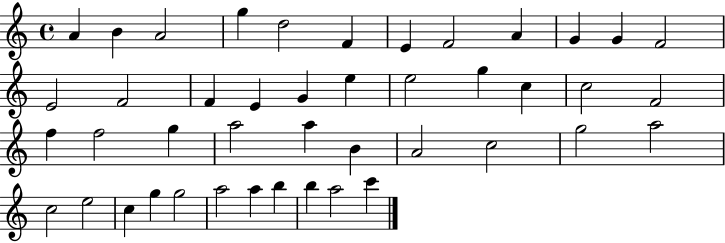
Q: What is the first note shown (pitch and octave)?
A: A4